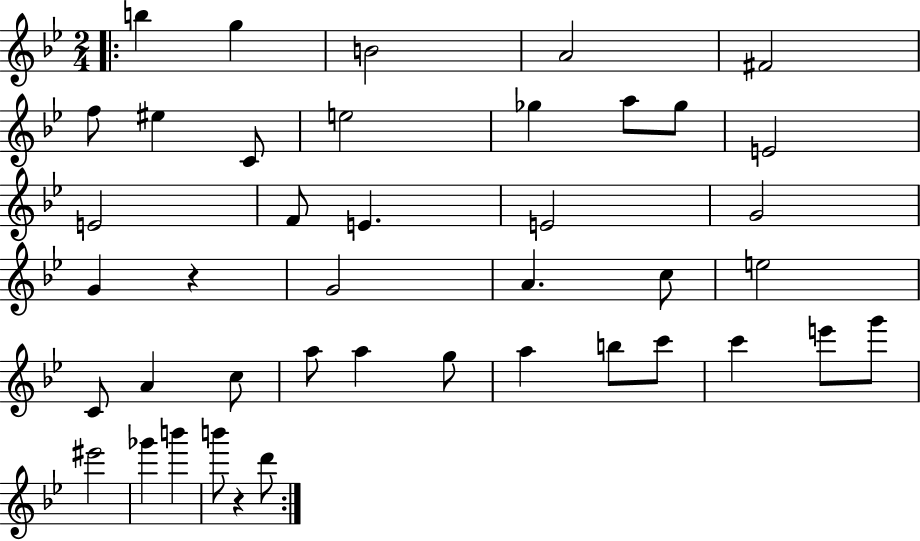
X:1
T:
M:2/4
L:1/8
K:Bb
|: =b2 g2 | =B4 | A4 | ^F4 |
f ^e2 C | =e4 | _g2 a _g | =E4 |
=E4 | F =E3 | =E4 | G4 |
G2 z2 | G4 | A3 c | =e4 |
C A2 c | a a2 g | a2 =b c' | c'2 =e' g' |
^e'4 | _g'2 =b'2 | =b' z2 d' :|